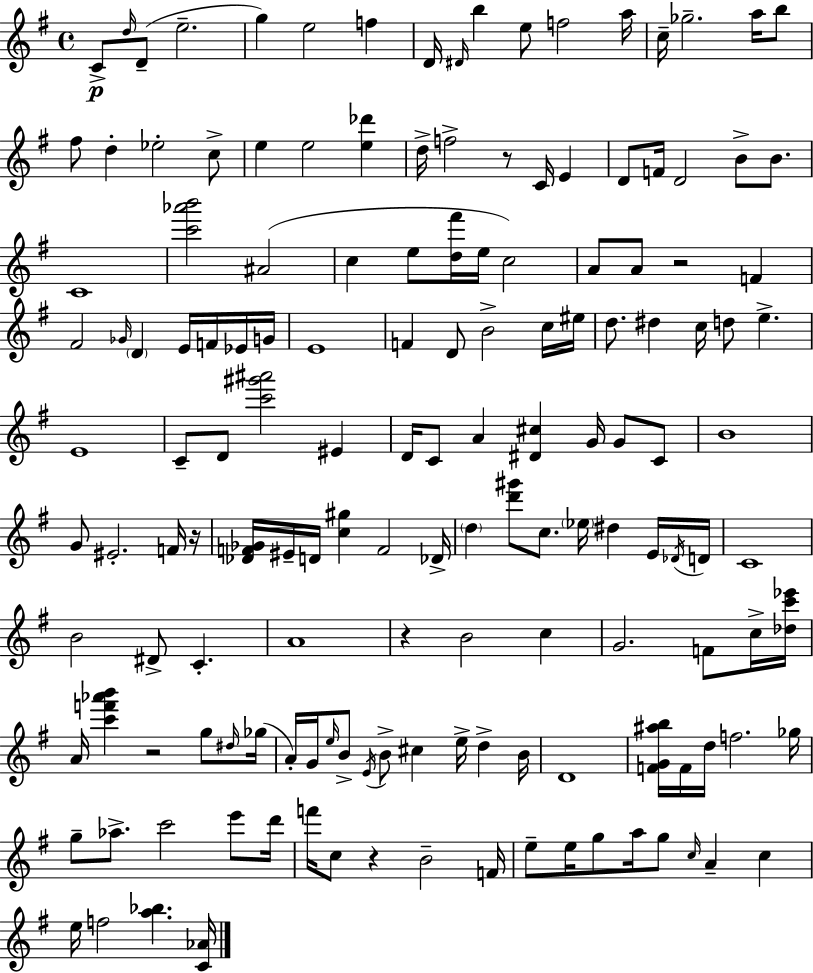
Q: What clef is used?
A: treble